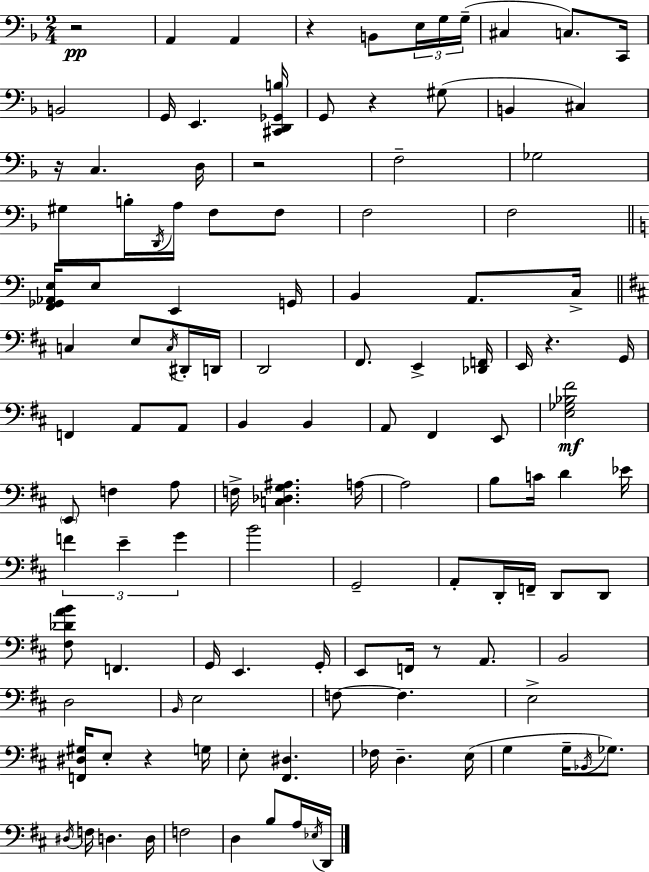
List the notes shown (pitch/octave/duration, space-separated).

R/h A2/q A2/q R/q B2/e 3(E3/s G3/s G3/s) C#3/q C3/e. C2/s B2/h G2/s E2/q. [C#2,D2,Gb2,B3]/s G2/e R/q G#3/e B2/q C#3/q R/s C3/q. D3/s R/h F3/h Gb3/h G#3/e B3/s {D2/s} A3/s F3/e F3/e F3/h F3/h [F2,Gb2,Ab2,E3]/s E3/e E2/q G2/s B2/q A2/e. C3/s C3/q E3/e {C3/s} D#2/s D2/s D2/h F#2/e. E2/q [Db2,F2]/s E2/s R/q. G2/s F2/q A2/e A2/e B2/q B2/q A2/e F#2/q E2/e [E3,Gb3,Bb3,F#4]/h E2/e F3/q A3/e F3/s [C3,Db3,G3,A#3]/q. A3/s A3/h B3/e C4/s D4/q Eb4/s 3(F4/q E4/q G4/q) B4/h G2/h A2/e D2/s F2/s D2/e D2/e [F#3,Db4,A4,B4]/e F2/q. G2/s E2/q. G2/s E2/e F2/s R/e A2/e. B2/h D3/h {B2/s} E3/h F3/e F3/q. E3/h [F2,D#3,G#3]/s E3/e R/q G3/s E3/e [F#2,D#3]/q. Fb3/s D3/q. E3/s G3/q G3/s {Bb2/s} Gb3/e. {D#3/s} F3/s D3/q. D3/s F3/h D3/q B3/e A3/s {Eb3/s} D2/s